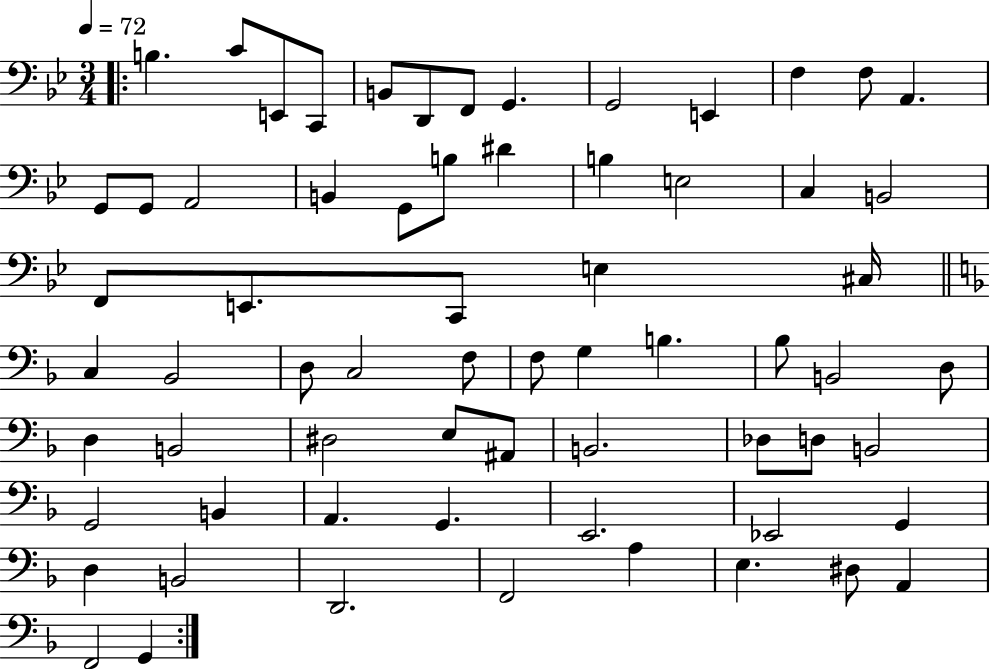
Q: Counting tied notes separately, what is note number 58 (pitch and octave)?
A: B2